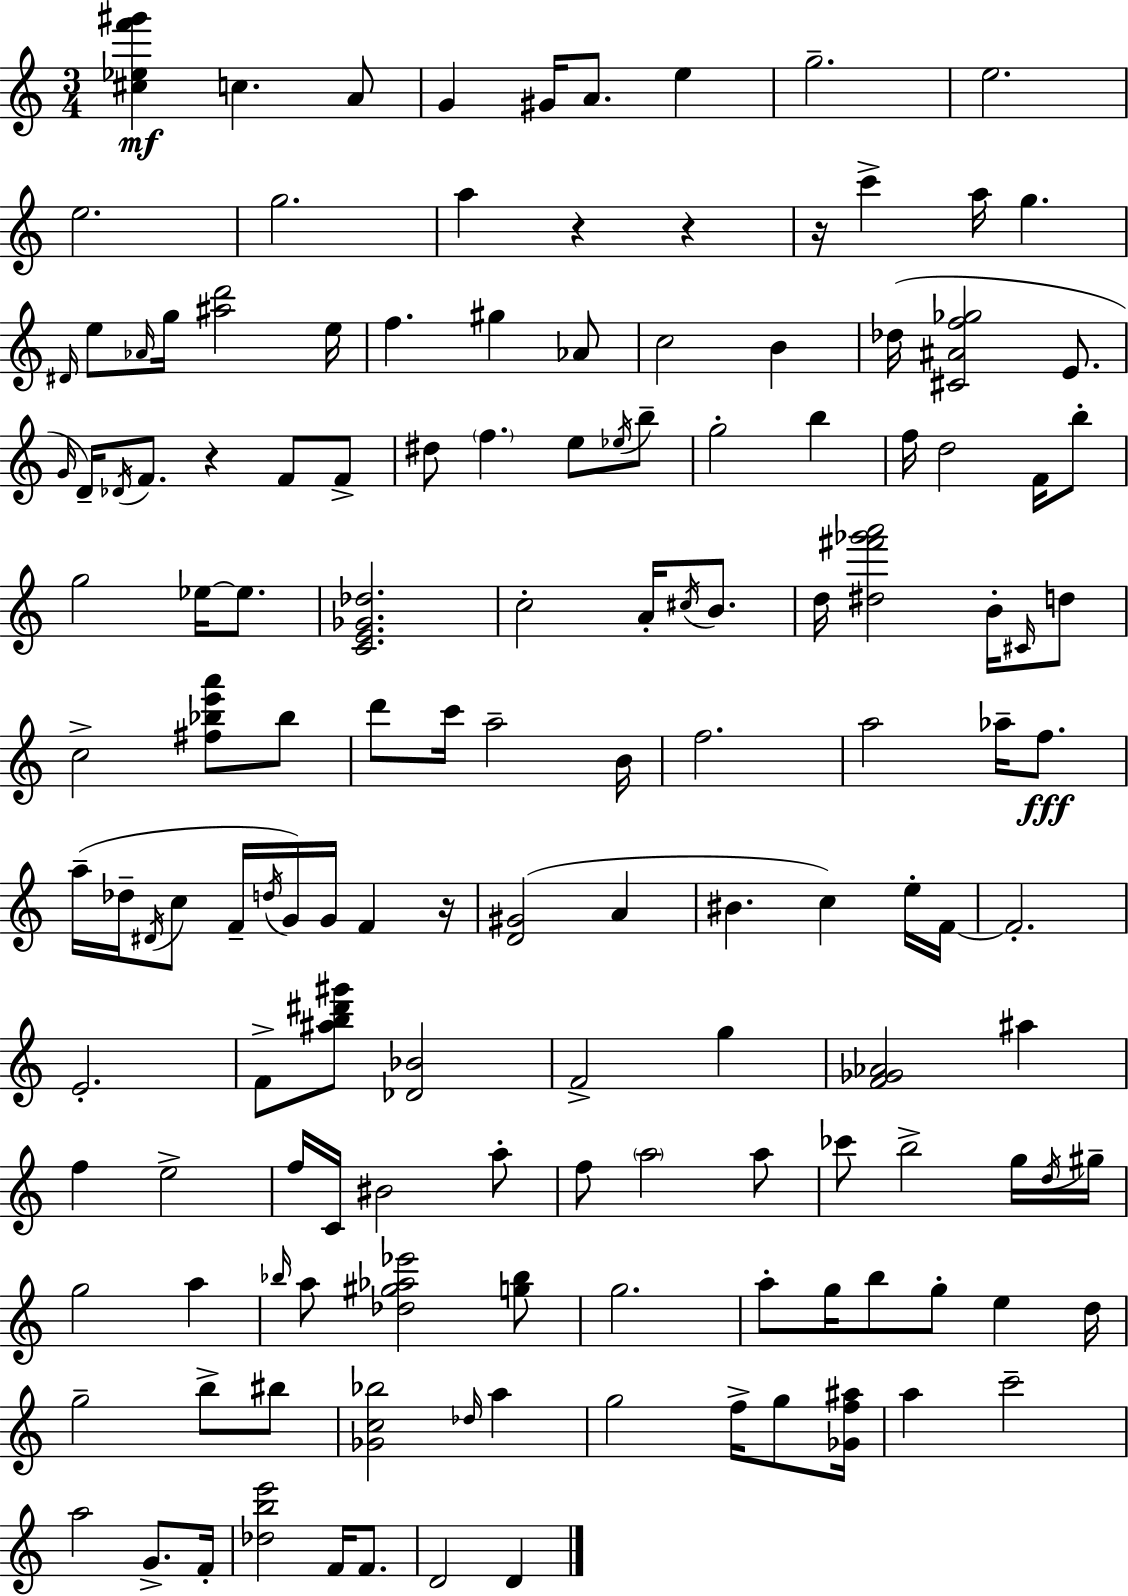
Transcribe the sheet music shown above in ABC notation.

X:1
T:
M:3/4
L:1/8
K:C
!mf![^c_ef'^g']2 =c3 A | G2 ^G/2 A3/2 e2 | !tenuto!g6 | e6 |
e6 | g6 | a2 z2 z2 | z/2 !accent!c'2 a/2 g3 |
{^D/2} e {_A/2} g/2 [^a=d']4 e/2 | f3 ^g2 _A | c4 B2 | (_d/2 [^C^Af_g]4 E3/2 |
{G/2} !tenuto!D/2) {/_D/2} F3/2 z2 F !accent!F | ^d f3 e {/_e/2} !tenuto!b | .g4 b2 | f/2 d4 F/2 .b |
g4 _e/2- _e3/2 | [CE_G_d]6 | .c4 .A/2 {/^c/2} B3/2 | d/2 [^d^f'_g'a']4 .B/2 {^C/2} =d |
!accent!c4 [^f_be'a'] _b | d' c'/2 !tenuto!a4 B/2 | f6 | a4 !tenuto!_a/2 !fff!f3/2 |
(!tenuto!a/2 !tenuto!_d/2 {/^D/2} c !tenuto!F/2 {/=d/2} G/2) G/2 F2 z/2 | ([D^G]4 A2 | ^B3 c2) .e/2 F/2- | .F6 |
.E6 | !accent!F [^ab^d'^g'] [_D_B]4 | !accent!F4 g2 | [F_G_A]4 ^a2 |
f2 !accent!e4 | f/2 C/2 ^B4 .a | f a4 a | _c' !accent!b4 g/2 {/d/2} !tenuto!^g/2 |
g4 a2 | {_b/2} a [_d^g_a_e']4 [=g_b] | g6 | .a g/2 b .g e2 d/2 |
!tenuto!g4 !accent!b ^b | [_Gc_b]4 {_d/2} a2 | g4 !accent!f/2 g [_Gf^a]/2 | a2 !tenuto!c'4 |
a4 !accent!G3/2 .F/2 | [_dbe']4 F/2 F3/2 | D4 D2 |]